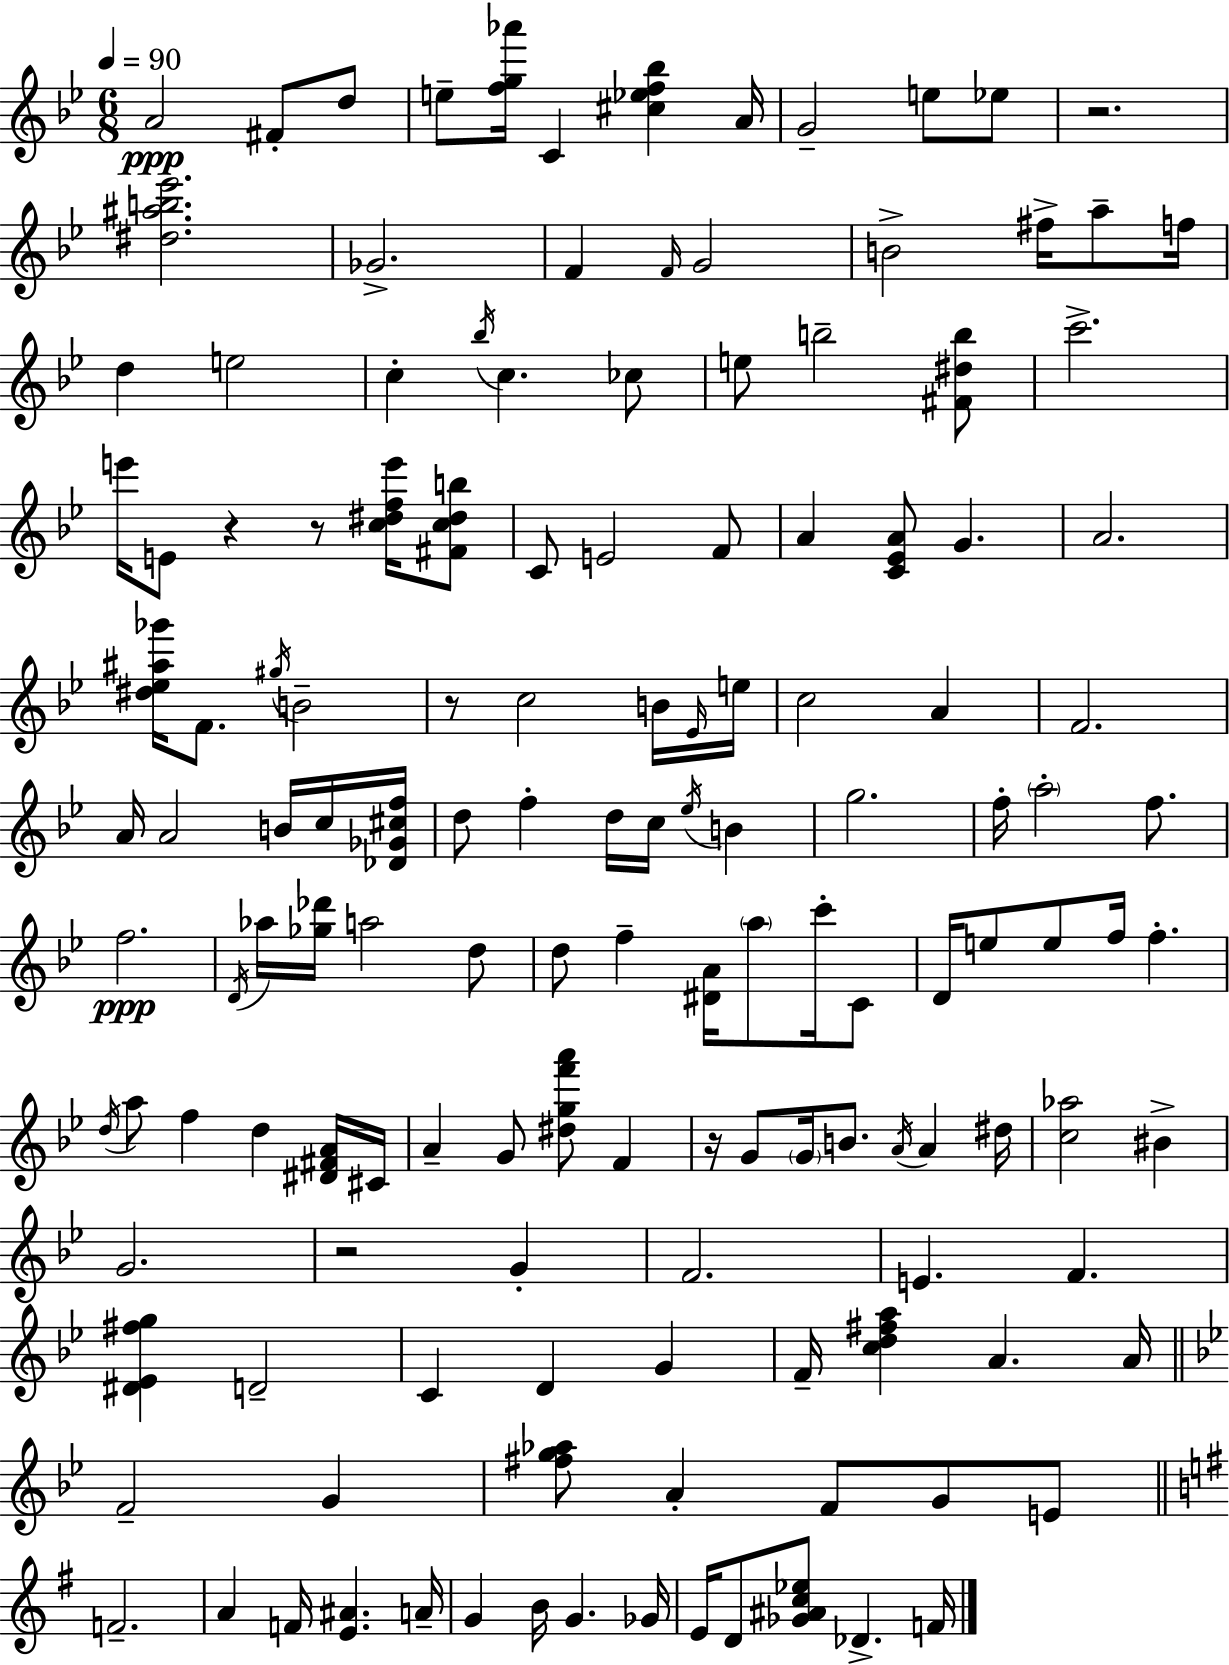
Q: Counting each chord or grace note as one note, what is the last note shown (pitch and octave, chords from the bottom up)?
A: F4